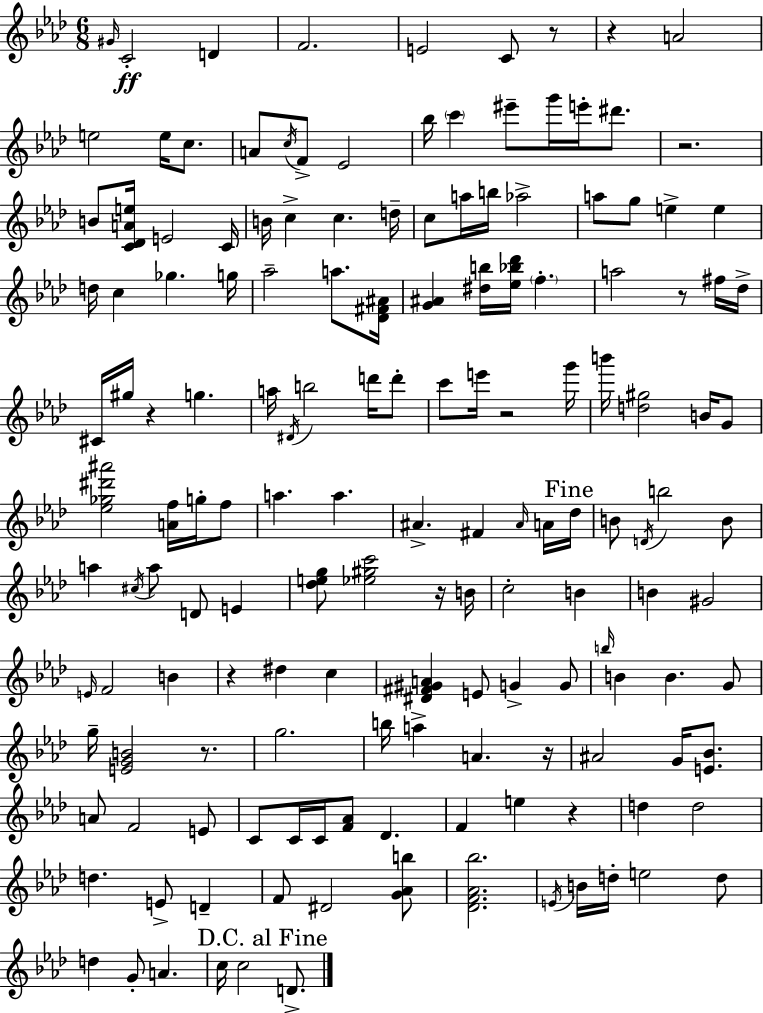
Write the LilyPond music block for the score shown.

{
  \clef treble
  \numericTimeSignature
  \time 6/8
  \key aes \major
  \grace { gis'16 }\ff c'2-. d'4 | f'2. | e'2 c'8 r8 | r4 a'2 | \break e''2 e''16 c''8. | a'8 \acciaccatura { c''16 } f'8-> ees'2 | bes''16 \parenthesize c'''4 eis'''8-- g'''16 e'''16-. dis'''8. | r2. | \break b'8 <c' des' a' e''>16 e'2 c'16 | b'16 c''4-> c''4. d''16-- | c''8 a''16 b''16 aes''2-> | a''8 g''8 e''4-> e''4 | \break d''16 c''4 ges''4. g''16 | aes''2-- a''8. <des' fis' ais'>16 | <g' ais'>4 <dis'' b''>16 <ees'' bes'' des'''>16 \parenthesize f''4.-. | a''2 r8 fis''16 des''16-> | \break cis'16 gis''16 r4 g''4. | a''16 \acciaccatura { dis'16 } b''2 d'''16 d'''8-. | c'''8 e'''16 r2 g'''16 | b'''16 <d'' gis''>2 b'16 g'8 | \break <ees'' ges'' dis''' ais'''>2 <a' f''>16 g''16-. f''8 | a''4. a''4. | ais'4.-> fis'4 \grace { ais'16 } a'16 des''16 | \once \override Score.RehearsalMark.break-visibility = #begin-of-line-invisible \once \override Score.RehearsalMark.self-alignment-X = #RIGHT \mark "Fine" b'8 \acciaccatura { d'16 } b''2 b'8 | \break a''4 \acciaccatura { cis''16 } a''8 d'8 e'4 | <des'' e'' g''>8 <ees'' gis'' c'''>2 r16 b'16 | c''2-. b'4 | b'4 gis'2 | \break \grace { e'16 } f'2 b'4 | r4 dis''4 c''4 | <dis' fis' gis' a'>4 e'8 g'4-> g'8 | \grace { b''16 } b'4 b'4. g'8 | \break g''16-- <e' g' b'>2 r8. | g''2. | b''16 a''4-> a'4. r16 | ais'2 g'16 <e' bes'>8. | \break a'8 f'2 e'8 | c'8 c'16 c'16 <f' aes'>8 des'4. | f'4 e''4 r4 | d''4 d''2 | \break d''4. e'8-> d'4-- | f'8 dis'2 <g' aes' b''>8 | <des' f' aes' bes''>2. | \acciaccatura { e'16 } b'16 d''16-. e''2 d''8 | \break d''4 g'8-. a'4. | c''16 c''2 d'8.-> | \once \override Score.RehearsalMark.break-visibility = #begin-of-line-invisible \once \override Score.RehearsalMark.self-alignment-X = #RIGHT \mark "D.C. al Fine" \bar "|."
}